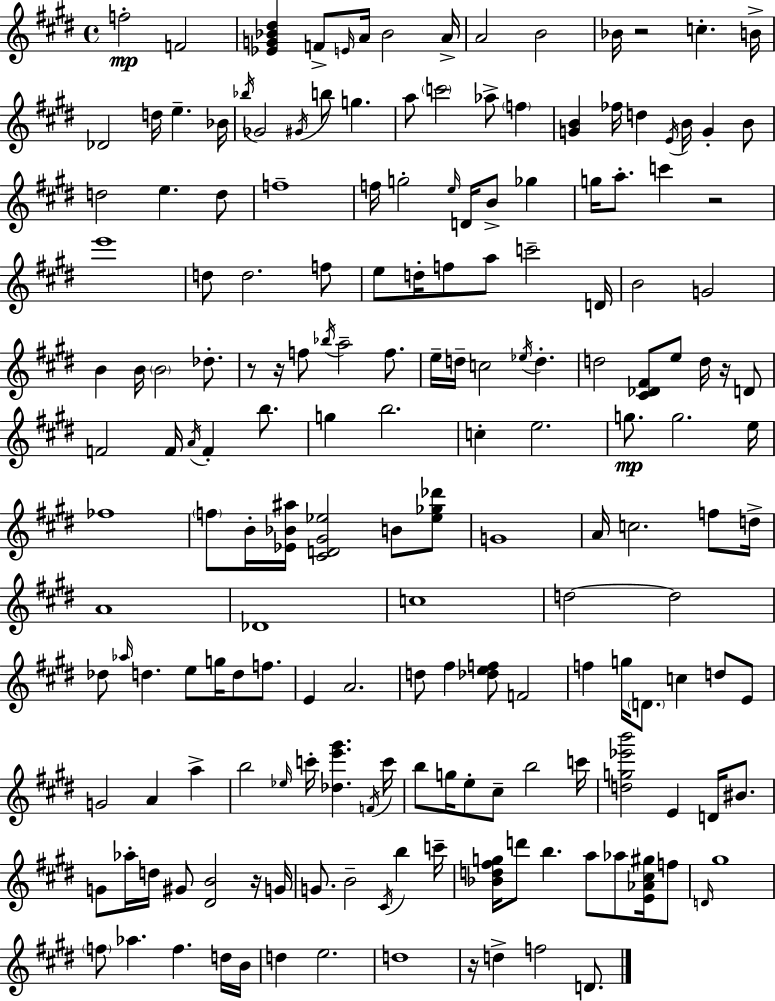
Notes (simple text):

F5/h F4/h [Eb4,G4,Bb4,D#5]/q F4/e {E4/s} A4/s Bb4/h A4/s A4/h B4/h Bb4/s R/h C5/q. B4/s Db4/h D5/s E5/q. Bb4/s {Bb5/s} Gb4/h {G#4/s} B5/e G5/q. A5/e C6/h Ab5/e F5/q [G4,B4]/q Fb5/s D5/q {E4/s} B4/s G4/q B4/e D5/h E5/q. D5/e F5/w F5/s G5/h {E5/s} D4/s B4/e Gb5/q G5/s A5/e. C6/q R/h E6/w D5/e D5/h. F5/e E5/e D5/s F5/e A5/e C6/h D4/s B4/h G4/h B4/q B4/s B4/h Db5/e. R/e R/s F5/e {Bb5/s} A5/h F5/e. E5/s D5/s C5/h {Eb5/s} D5/q. D5/h [C#4,Db4,F#4]/e E5/e D5/s R/s D4/e F4/h F4/s {A4/s} F4/q B5/e. G5/q B5/h. C5/q E5/h. G5/e. G5/h. E5/s Fb5/w F5/e B4/s [Eb4,Bb4,A#5]/s [C#4,D4,G#4,Eb5]/h B4/e [Eb5,Gb5,Db6]/e G4/w A4/s C5/h. F5/e D5/s A4/w Db4/w C5/w D5/h D5/h Db5/e {Ab5/s} D5/q. E5/e G5/s D5/e F5/e. E4/q A4/h. D5/e F#5/q [Db5,E5,F5]/e F4/h F5/q G5/s D4/e. C5/q D5/e E4/e G4/h A4/q A5/q B5/h {Eb5/s} C6/s [Db5,E6,G#6]/q. {F4/s} C6/s B5/e G5/s E5/e C#5/e B5/h C6/s [D5,G5,Eb6,B6]/h E4/q D4/s B#4/e. G4/e Ab5/s D5/s G#4/e [D#4,B4]/h R/s G4/s G4/e. B4/h {C#4/s} B5/q C6/s [Bb4,D5,F#5,G5]/s D6/e B5/q. A5/e Ab5/e [E4,Ab4,C#5,G#5]/s F5/e {D4/s} G#5/w F5/e Ab5/q. F5/q. D5/s B4/s D5/q E5/h. D5/w R/s D5/q F5/h D4/e.